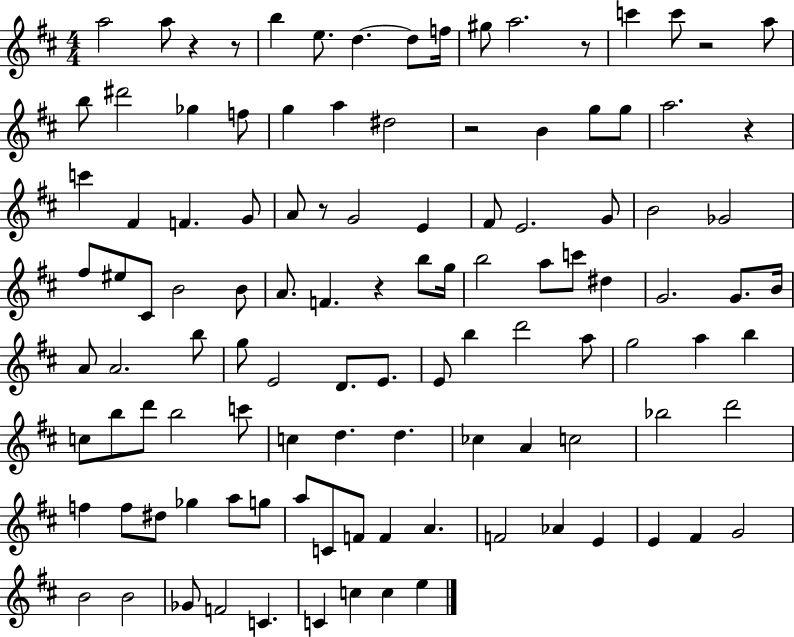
X:1
T:
M:4/4
L:1/8
K:D
a4 a z2 z | b2 e3/2 d3- d =f/2 | ^g a6 z | =c'2 =c' z4 a |
b ^d'4 _g2 =f | g2 a2 ^d4 | z4 B2 g g | a6 z2 |
=c'2 F2 =F3 G | A z G4 E2 | F E6 G | B4 _G4 |
f ^e C B4 B | A3/2 =F3 z2 b g/2 | b4 a =c' ^d2 | G6 G3/2 B/2 |
A A6 b | g E4 D3/2 E3/2 | E b2 d'4 a | g4 a2 b2 |
=c b d' b4 =c' | =c2 d3 d3 | _c2 A2 =c4 | _b4 d'4 |
=f2 =f ^d _g2 a =g | a =C =F =F2 A3 | =F4 _A2 E2 | E2 F2 G4 |
B4 B4 | _G =F4 =C3 | =C2 =c2 =c2 e2 |]